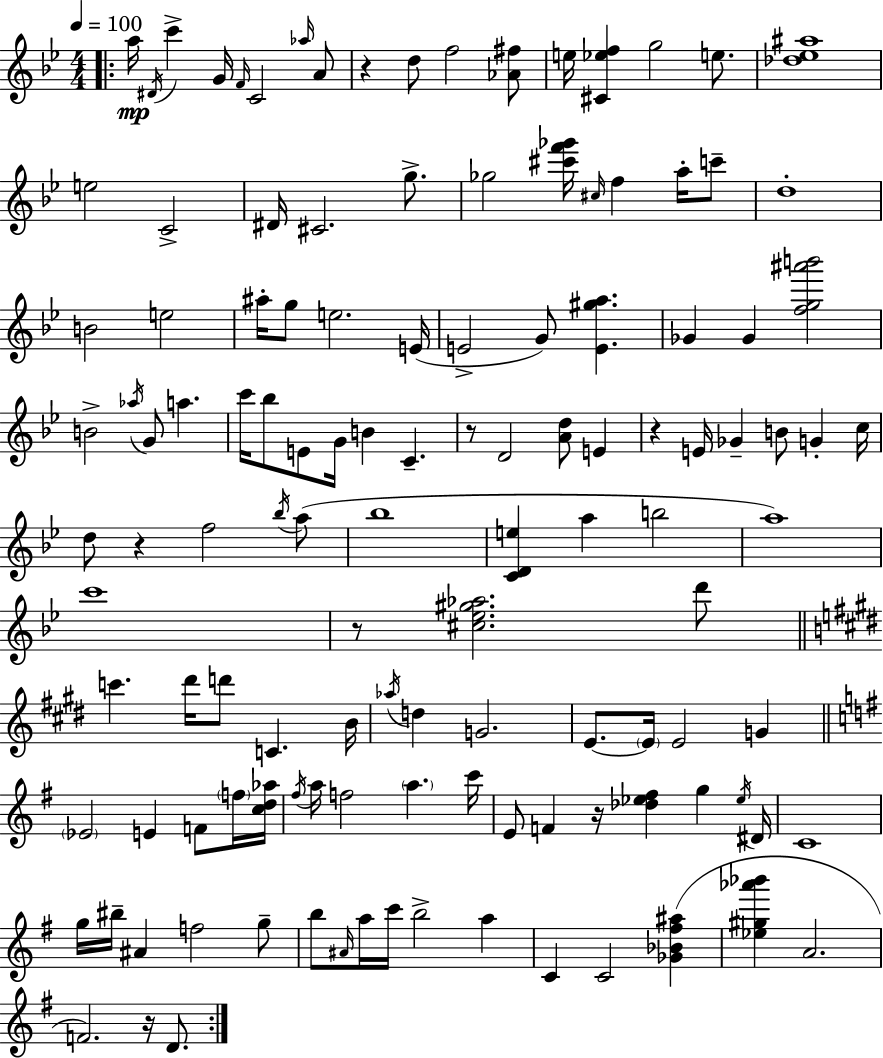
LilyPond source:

{
  \clef treble
  \numericTimeSignature
  \time 4/4
  \key g \minor
  \tempo 4 = 100
  \repeat volta 2 { \bar ".|:" a''16\mp \acciaccatura { dis'16 } c'''4-> g'16 \grace { f'16 } c'2 \grace { aes''16 } a'8 | r4 d''8 f''2 <aes' fis''>8 | e''16 <cis' ees'' f''>4 g''2 e''8. | <des'' ees'' ais''>1 | \break e''2 c'2-> | dis'16 cis'2. g''8.-> | ges''2 <cis''' f''' ges'''>16 \grace { cis''16 } f''4 a''16-. c'''8-- | d''1-. | \break b'2 e''2 | ais''16-. g''8 e''2. e'16( | e'2-> g'8) <e' gis'' a''>4. | ges'4 ges'4 <f'' g'' ais''' b'''>2 | \break b'2-> \acciaccatura { aes''16 } g'8 a''4. | c'''16 bes''8 e'8 g'16 b'4 c'4.-- | r8 d'2 <a' d''>8 e'4 | r4 e'16 ges'4-- b'8 g'4-. c''16 | \break d''8 r4 f''2 \acciaccatura { bes''16 } a''8( | bes''1 | <c' d' e''>4 a''4 b''2 | a''1) | \break c'''1 | r8 <cis'' ees'' gis'' aes''>2. d'''8 | \bar "||" \break \key e \major c'''4. dis'''16 d'''8 c'4. b'16 | \acciaccatura { aes''16 } d''4 g'2. | e'8.~ \parenthesize e'16 e'2 g'4 | \bar "||" \break \key g \major \parenthesize ees'2 e'4 f'8 \parenthesize f''16 <c'' d'' aes''>16 | \acciaccatura { fis''16 } a''16 f''2 \parenthesize a''4. c'''16 | e'8 f'4 r16 <des'' ees'' fis''>4 g''4 \acciaccatura { ees''16 } dis'16 | c'1 | \break g''16 bis''16-- ais'4 f''2 g''8-- | b''8 \grace { ais'16 } a''16 c'''16 b''2-> a''4 | c'4 c'2 <ges' bes' fis'' ais''>4( | <ees'' gis'' aes''' bes'''>4 a'2. | \break f'2.) r16 d'8. | }
}